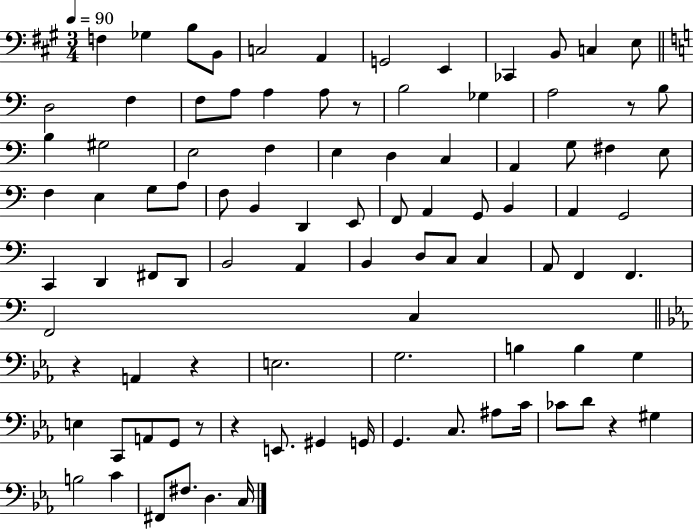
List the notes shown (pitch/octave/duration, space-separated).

F3/q Gb3/q B3/e B2/e C3/h A2/q G2/h E2/q Cb2/q B2/e C3/q E3/e D3/h F3/q F3/e A3/e A3/q A3/e R/e B3/h Gb3/q A3/h R/e B3/e B3/q G#3/h E3/h F3/q E3/q D3/q C3/q A2/q G3/e F#3/q E3/e F3/q E3/q G3/e A3/e F3/e B2/q D2/q E2/e F2/e A2/q G2/e B2/q A2/q G2/h C2/q D2/q F#2/e D2/e B2/h A2/q B2/q D3/e C3/e C3/q A2/e F2/q F2/q. F2/h C3/q R/q A2/q R/q E3/h. G3/h. B3/q B3/q G3/q E3/q C2/e A2/e G2/e R/e R/q E2/e. G#2/q G2/s G2/q. C3/e. A#3/e C4/s Cb4/e D4/e R/q G#3/q B3/h C4/q F#2/e F#3/e. D3/q. C3/s